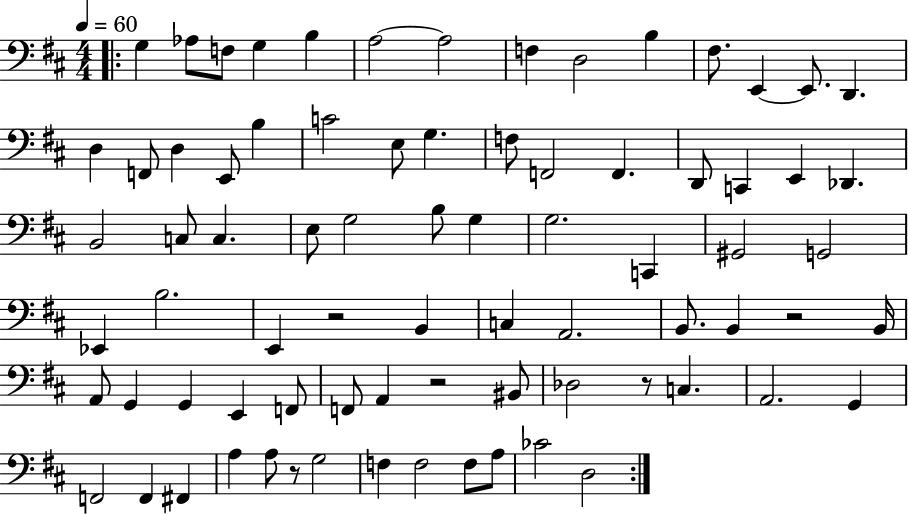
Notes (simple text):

G3/q Ab3/e F3/e G3/q B3/q A3/h A3/h F3/q D3/h B3/q F#3/e. E2/q E2/e. D2/q. D3/q F2/e D3/q E2/e B3/q C4/h E3/e G3/q. F3/e F2/h F2/q. D2/e C2/q E2/q Db2/q. B2/h C3/e C3/q. E3/e G3/h B3/e G3/q G3/h. C2/q G#2/h G2/h Eb2/q B3/h. E2/q R/h B2/q C3/q A2/h. B2/e. B2/q R/h B2/s A2/e G2/q G2/q E2/q F2/e F2/e A2/q R/h B#2/e Db3/h R/e C3/q. A2/h. G2/q F2/h F2/q F#2/q A3/q A3/e R/e G3/h F3/q F3/h F3/e A3/e Cb4/h D3/h